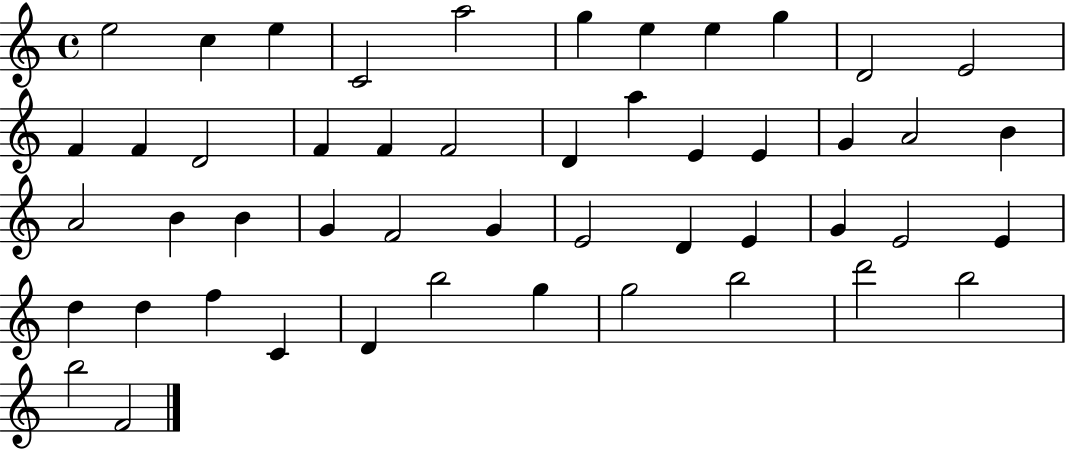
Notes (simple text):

E5/h C5/q E5/q C4/h A5/h G5/q E5/q E5/q G5/q D4/h E4/h F4/q F4/q D4/h F4/q F4/q F4/h D4/q A5/q E4/q E4/q G4/q A4/h B4/q A4/h B4/q B4/q G4/q F4/h G4/q E4/h D4/q E4/q G4/q E4/h E4/q D5/q D5/q F5/q C4/q D4/q B5/h G5/q G5/h B5/h D6/h B5/h B5/h F4/h